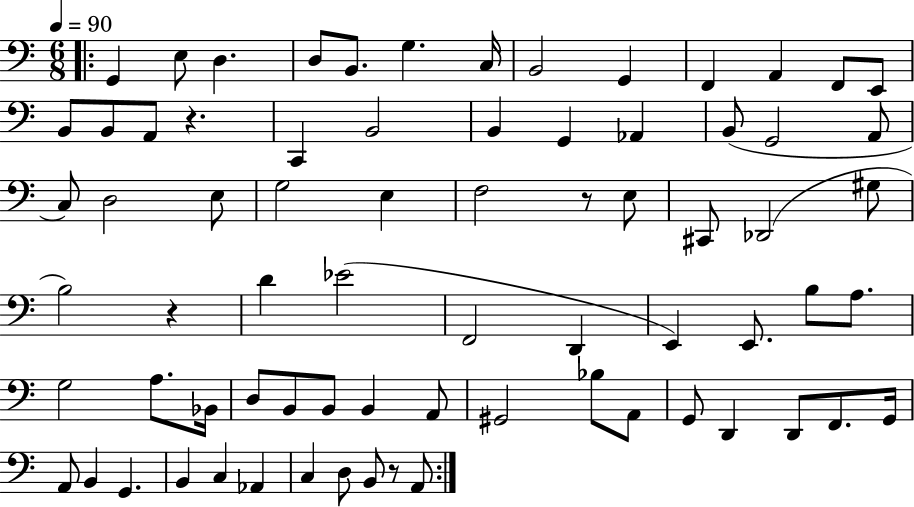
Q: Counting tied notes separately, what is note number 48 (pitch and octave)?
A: B2